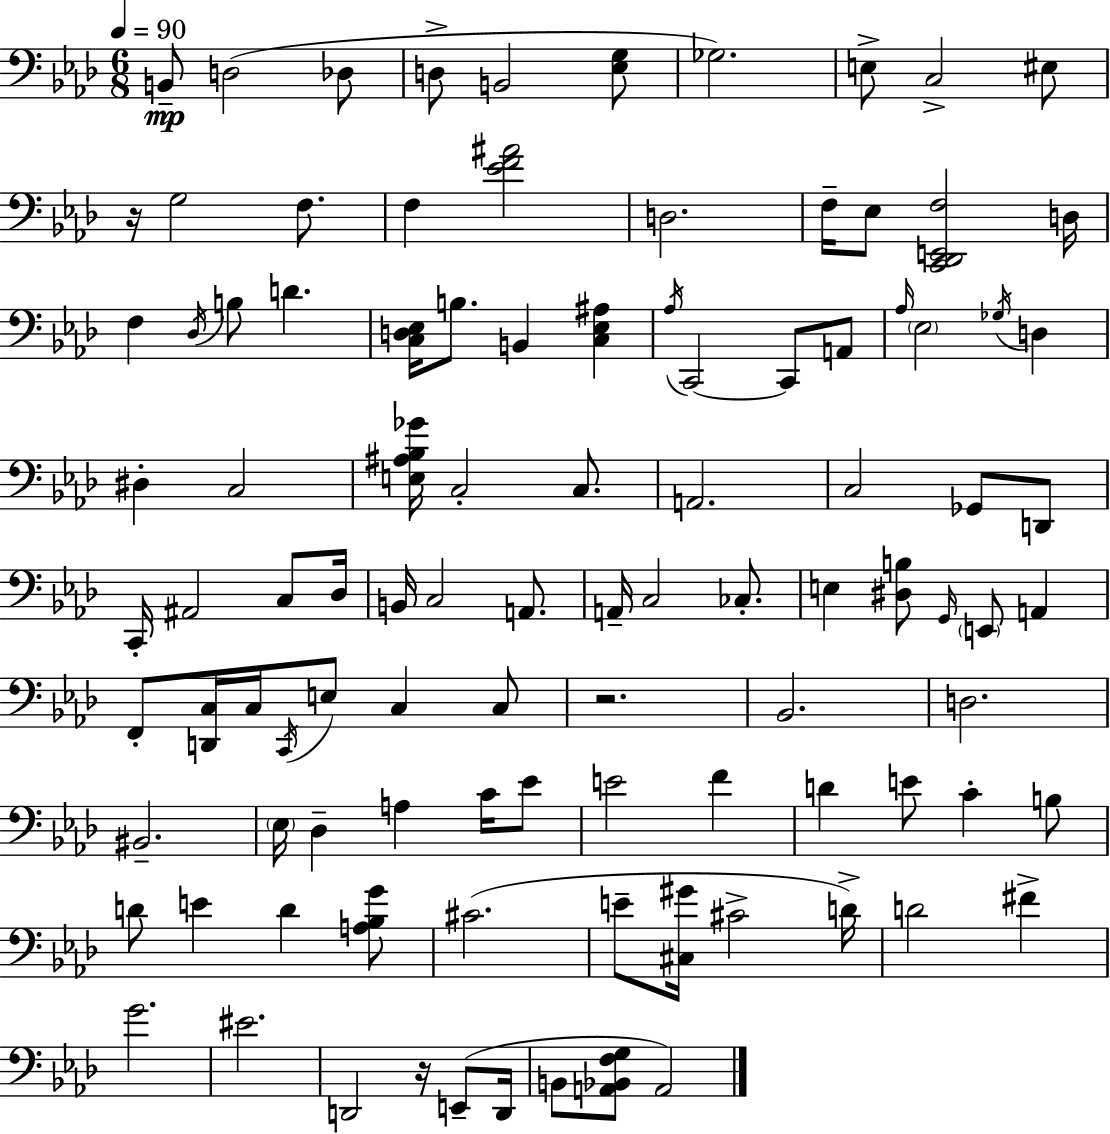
{
  \clef bass
  \numericTimeSignature
  \time 6/8
  \key aes \major
  \tempo 4 = 90
  b,8--\mp d2( des8 | d8-> b,2 <ees g>8 | ges2.) | e8-> c2-> eis8 | \break r16 g2 f8. | f4 <ees' f' ais'>2 | d2. | f16-- ees8 <c, des, e, f>2 d16 | \break f4 \acciaccatura { des16 } b8 d'4. | <c d ees>16 b8. b,4 <c ees ais>4 | \acciaccatura { aes16 } c,2~ c,8 a,8 | \grace { aes16 } \parenthesize ees2 \acciaccatura { ges16 } d4 | \break dis4-. c2 | <e ais bes ges'>16 c2-. c8. | a,2. | c2 ges,8 d,8 | \break c,16-. ais,2 c8 des16 | b,16 c2 a,8. | a,16-- c2 ces8.-. | e4 <dis b>8 \grace { g,16 } \parenthesize e,8 a,4 | \break f,8-. <d, c>16 c16 \acciaccatura { c,16 } e8 c4 c8 | r2. | bes,2. | d2. | \break bis,2.-- | \parenthesize ees16 des4-- a4 c'16 ees'8 | e'2 f'4 | d'4 e'8 c'4-. b8 | \break d'8 e'4 d'4 <a bes g'>8 | cis'2.( | e'8-- <cis gis'>16 cis'2-> d'16->) | d'2 fis'4-> | \break g'2. | eis'2. | d,2 r16 e,8--( d,16 | b,8 <a, bes, f g>8 a,2) | \break \bar "|."
}